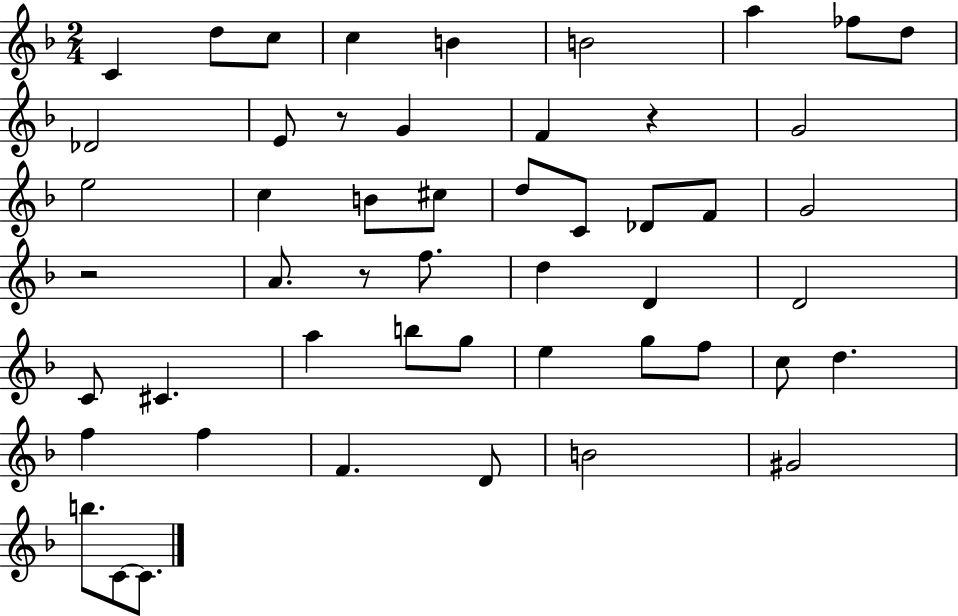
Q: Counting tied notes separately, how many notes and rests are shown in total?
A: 51